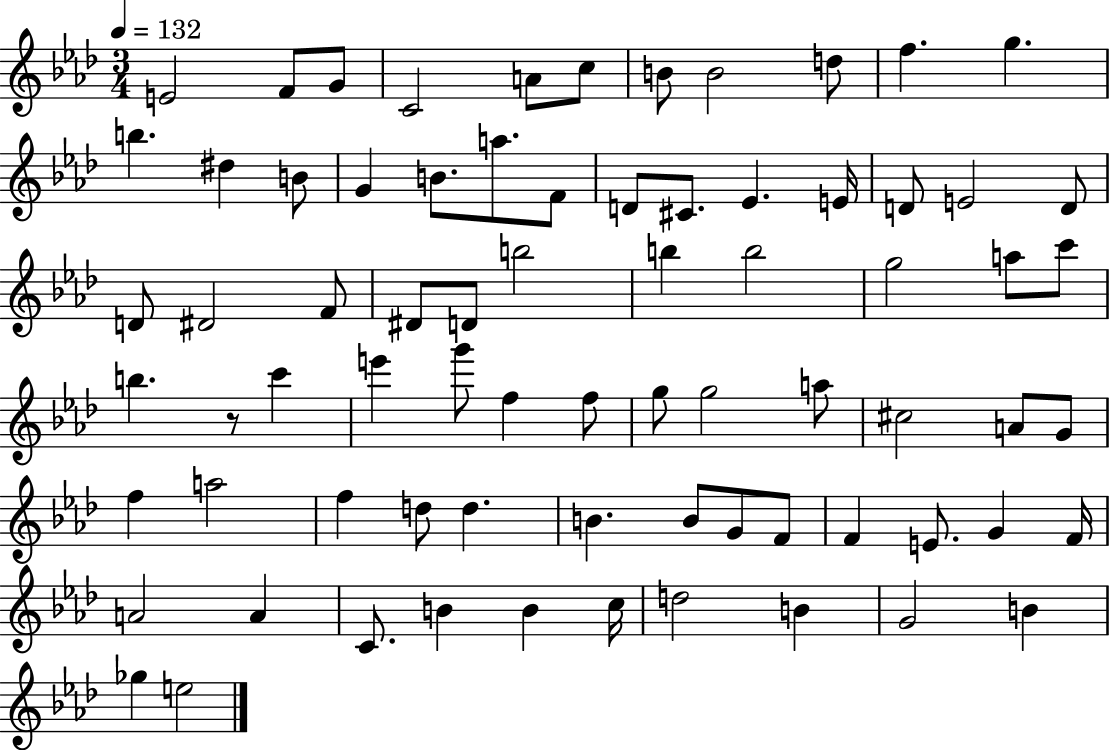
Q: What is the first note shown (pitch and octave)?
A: E4